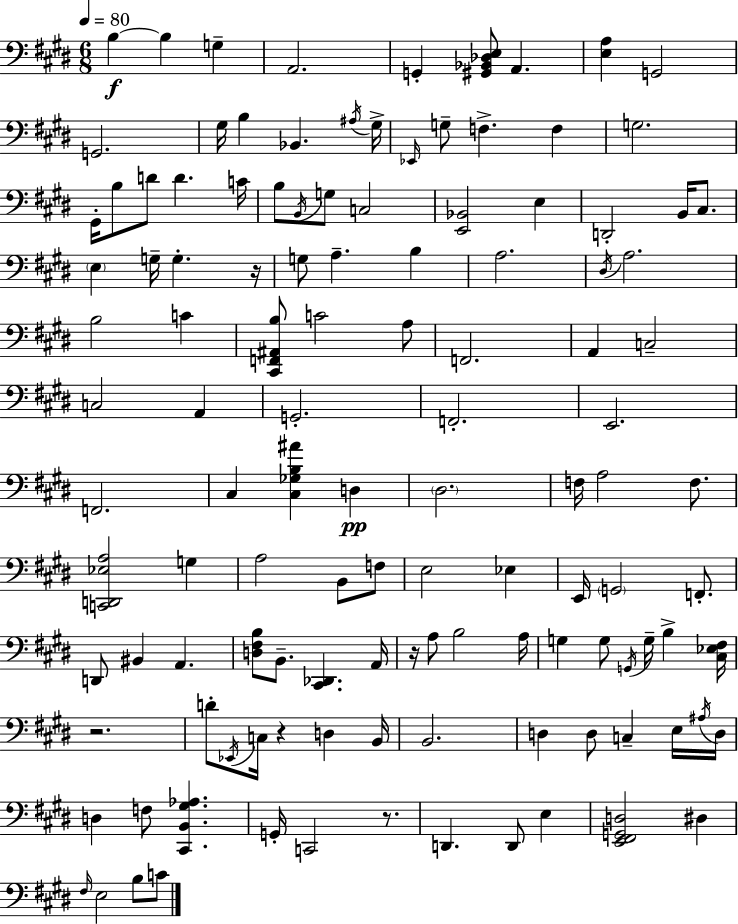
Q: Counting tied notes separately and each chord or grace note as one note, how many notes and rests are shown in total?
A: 121